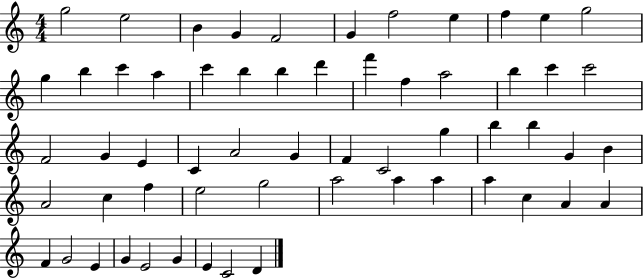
G5/h E5/h B4/q G4/q F4/h G4/q F5/h E5/q F5/q E5/q G5/h G5/q B5/q C6/q A5/q C6/q B5/q B5/q D6/q F6/q F5/q A5/h B5/q C6/q C6/h F4/h G4/q E4/q C4/q A4/h G4/q F4/q C4/h G5/q B5/q B5/q G4/q B4/q A4/h C5/q F5/q E5/h G5/h A5/h A5/q A5/q A5/q C5/q A4/q A4/q F4/q G4/h E4/q G4/q E4/h G4/q E4/q C4/h D4/q